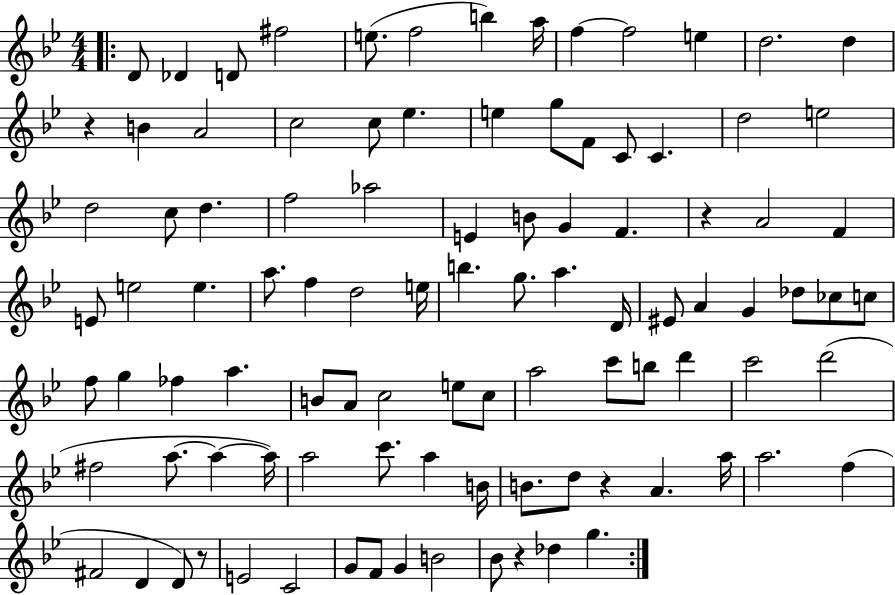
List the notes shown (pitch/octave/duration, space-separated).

D4/e Db4/q D4/e F#5/h E5/e. F5/h B5/q A5/s F5/q F5/h E5/q D5/h. D5/q R/q B4/q A4/h C5/h C5/e Eb5/q. E5/q G5/e F4/e C4/e C4/q. D5/h E5/h D5/h C5/e D5/q. F5/h Ab5/h E4/q B4/e G4/q F4/q. R/q A4/h F4/q E4/e E5/h E5/q. A5/e. F5/q D5/h E5/s B5/q. G5/e. A5/q. D4/s E#4/e A4/q G4/q Db5/e Cb5/e C5/e F5/e G5/q Fb5/q A5/q. B4/e A4/e C5/h E5/e C5/e A5/h C6/e B5/e D6/q C6/h D6/h F#5/h A5/e. A5/q A5/s A5/h C6/e. A5/q B4/s B4/e. D5/e R/q A4/q. A5/s A5/h. F5/q F#4/h D4/q D4/e R/e E4/h C4/h G4/e F4/e G4/q B4/h Bb4/e R/q Db5/q G5/q.